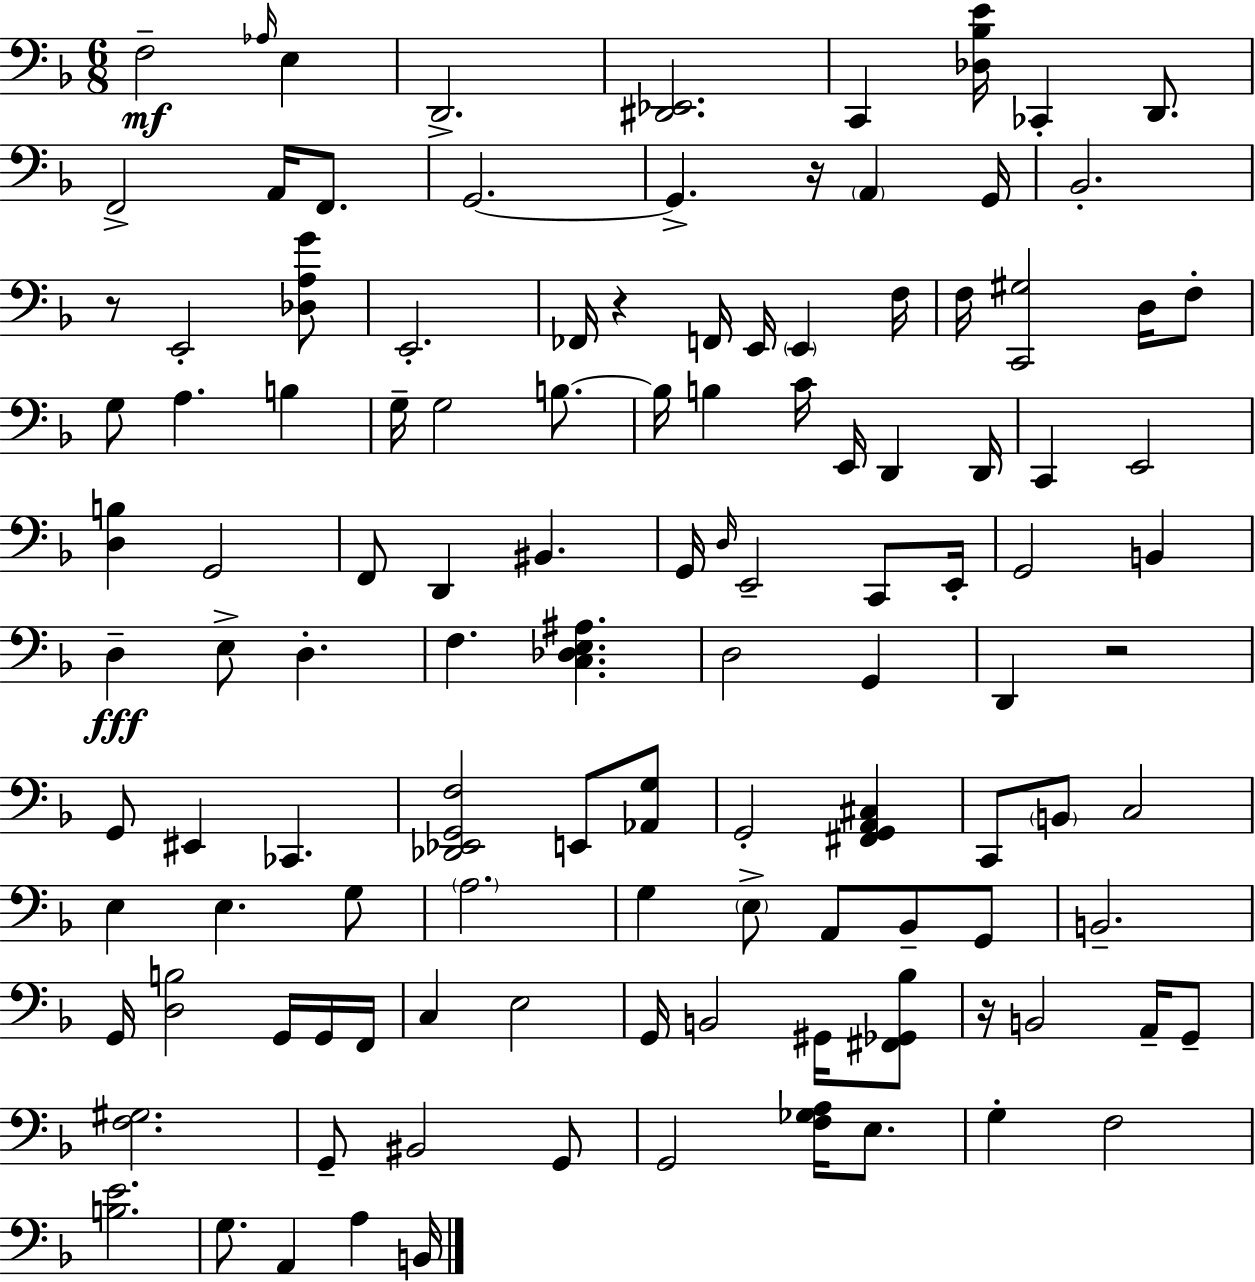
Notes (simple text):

F3/h {Ab3/s} E3/q D2/h. [D#2,Eb2]/h. C2/q [Db3,Bb3,E4]/s Cb2/q D2/e. F2/h A2/s F2/e. G2/h. G2/q. R/s A2/q G2/s Bb2/h. R/e E2/h [Db3,A3,G4]/e E2/h. Fb2/s R/q F2/s E2/s E2/q F3/s F3/s [C2,G#3]/h D3/s F3/e G3/e A3/q. B3/q G3/s G3/h B3/e. B3/s B3/q C4/s E2/s D2/q D2/s C2/q E2/h [D3,B3]/q G2/h F2/e D2/q B#2/q. G2/s {D3/s} E2/h C2/e E2/s G2/h B2/q D3/q E3/e D3/q. F3/q. [C3,Db3,E3,A#3]/q. D3/h G2/q D2/q R/h G2/e E#2/q Cb2/q. [Db2,Eb2,G2,F3]/h E2/e [Ab2,G3]/e G2/h [F#2,G2,A2,C#3]/q C2/e B2/e C3/h E3/q E3/q. G3/e A3/h. G3/q E3/e A2/e Bb2/e G2/e B2/h. G2/s [D3,B3]/h G2/s G2/s F2/s C3/q E3/h G2/s B2/h G#2/s [F#2,Gb2,Bb3]/e R/s B2/h A2/s G2/e [F3,G#3]/h. G2/e B#2/h G2/e G2/h [F3,Gb3,A3]/s E3/e. G3/q F3/h [B3,E4]/h. G3/e. A2/q A3/q B2/s